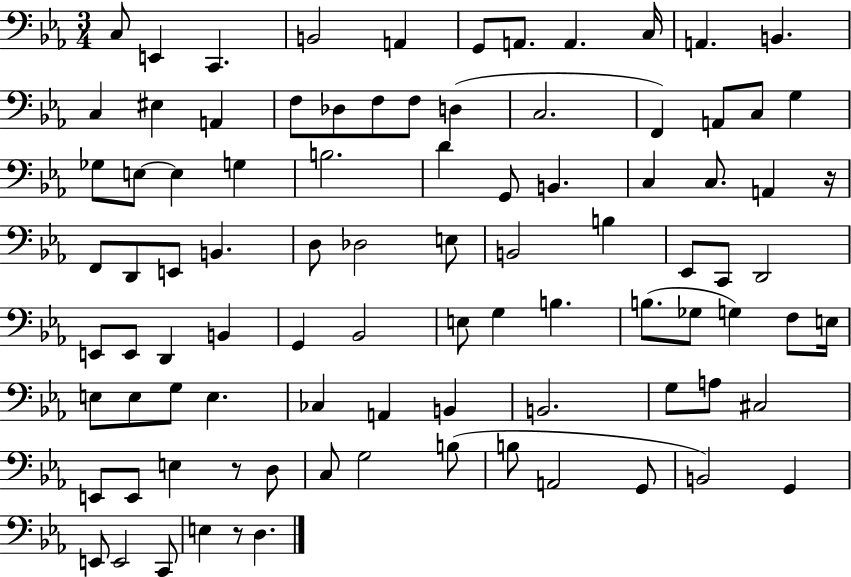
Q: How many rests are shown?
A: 3